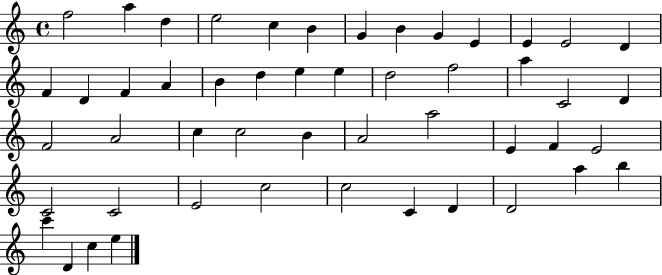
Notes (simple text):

F5/h A5/q D5/q E5/h C5/q B4/q G4/q B4/q G4/q E4/q E4/q E4/h D4/q F4/q D4/q F4/q A4/q B4/q D5/q E5/q E5/q D5/h F5/h A5/q C4/h D4/q F4/h A4/h C5/q C5/h B4/q A4/h A5/h E4/q F4/q E4/h C4/h C4/h E4/h C5/h C5/h C4/q D4/q D4/h A5/q B5/q C6/q D4/q C5/q E5/q